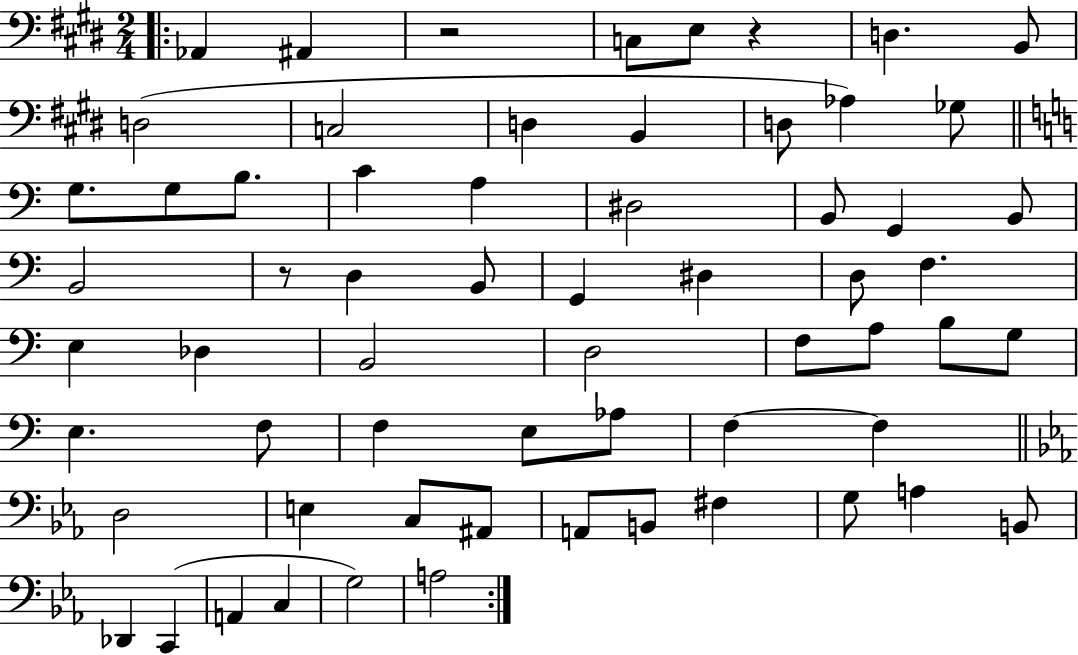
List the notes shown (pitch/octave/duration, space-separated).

Ab2/q A#2/q R/h C3/e E3/e R/q D3/q. B2/e D3/h C3/h D3/q B2/q D3/e Ab3/q Gb3/e G3/e. G3/e B3/e. C4/q A3/q D#3/h B2/e G2/q B2/e B2/h R/e D3/q B2/e G2/q D#3/q D3/e F3/q. E3/q Db3/q B2/h D3/h F3/e A3/e B3/e G3/e E3/q. F3/e F3/q E3/e Ab3/e F3/q F3/q D3/h E3/q C3/e A#2/e A2/e B2/e F#3/q G3/e A3/q B2/e Db2/q C2/q A2/q C3/q G3/h A3/h